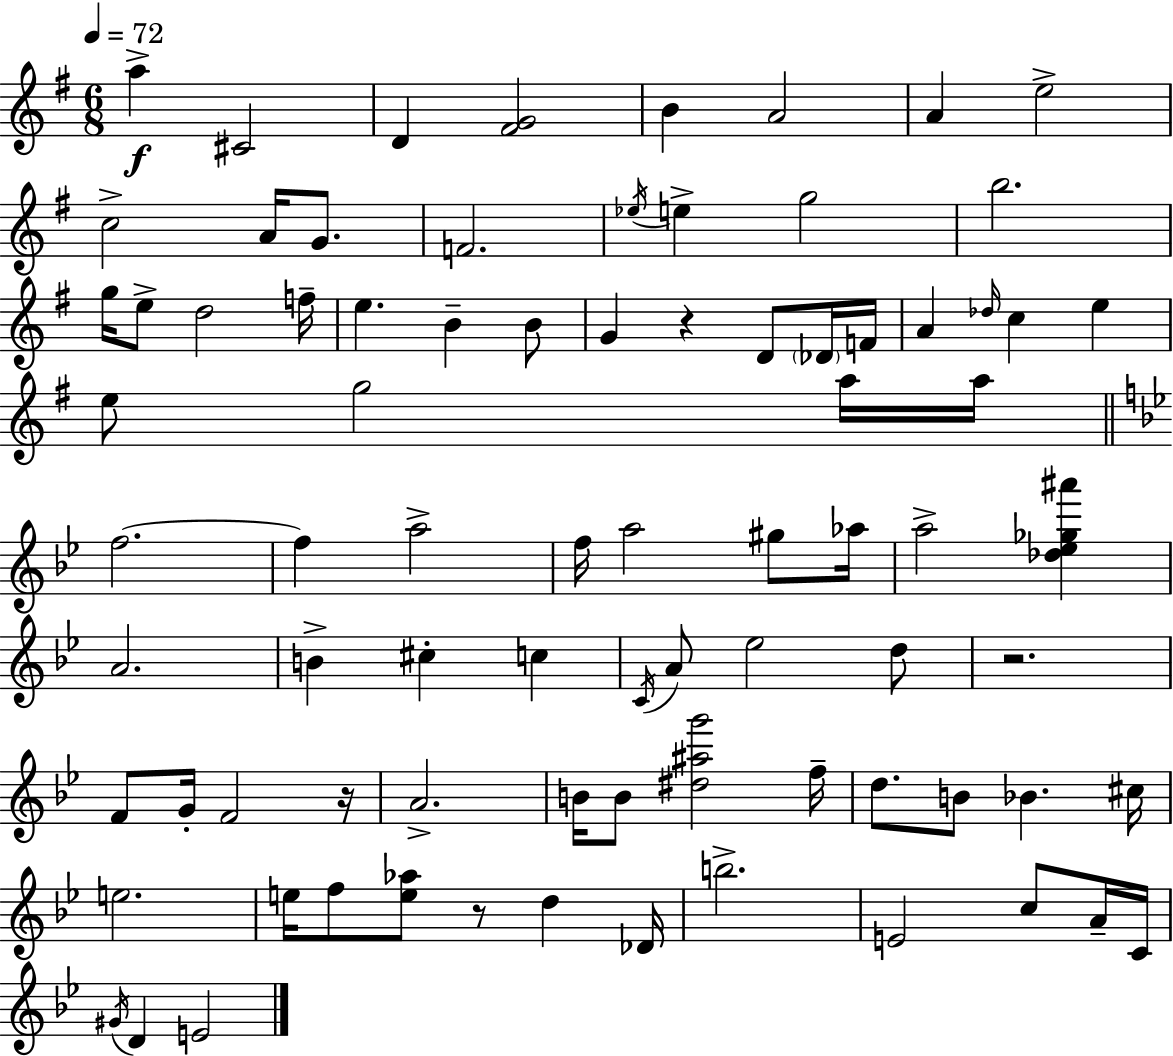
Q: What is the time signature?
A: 6/8